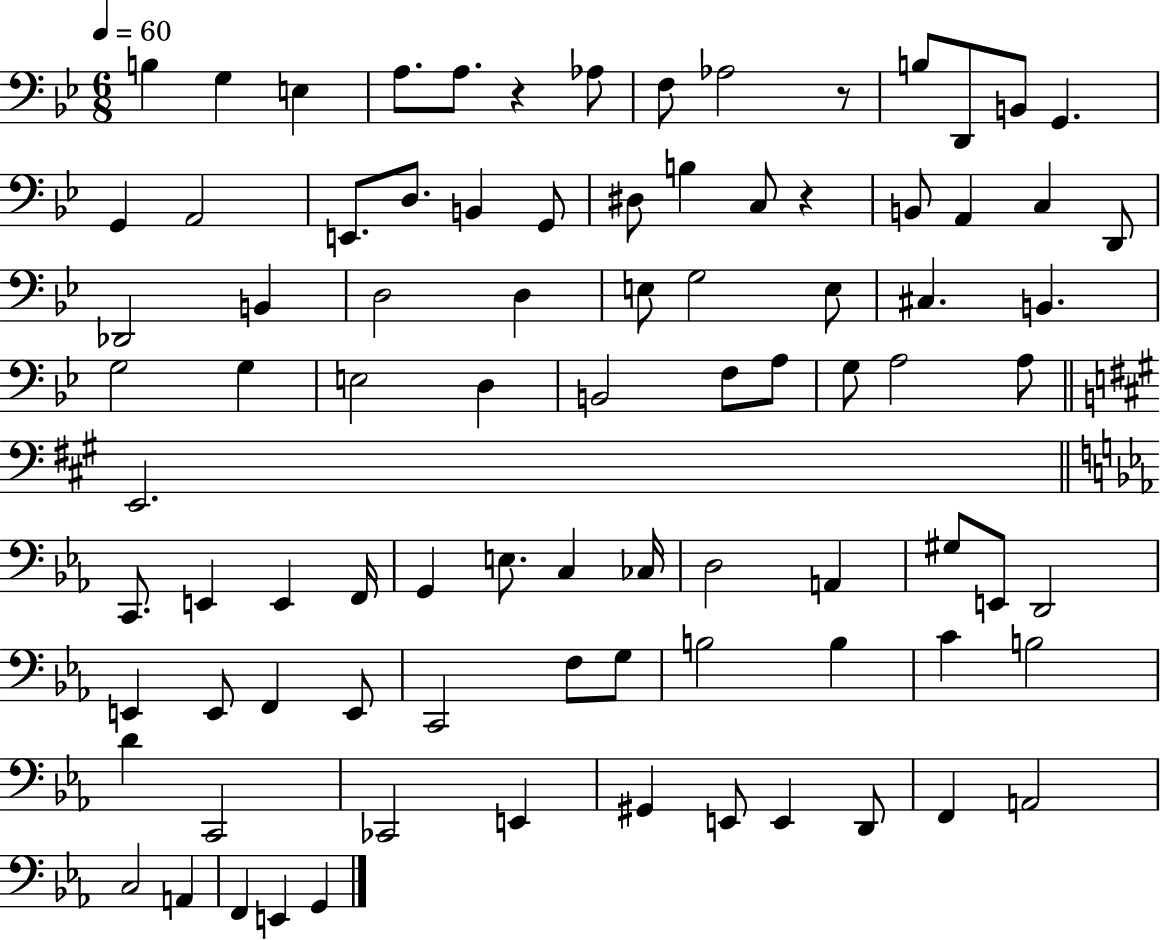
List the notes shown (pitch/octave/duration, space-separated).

B3/q G3/q E3/q A3/e. A3/e. R/q Ab3/e F3/e Ab3/h R/e B3/e D2/e B2/e G2/q. G2/q A2/h E2/e. D3/e. B2/q G2/e D#3/e B3/q C3/e R/q B2/e A2/q C3/q D2/e Db2/h B2/q D3/h D3/q E3/e G3/h E3/e C#3/q. B2/q. G3/h G3/q E3/h D3/q B2/h F3/e A3/e G3/e A3/h A3/e E2/h. C2/e. E2/q E2/q F2/s G2/q E3/e. C3/q Cb3/s D3/h A2/q G#3/e E2/e D2/h E2/q E2/e F2/q E2/e C2/h F3/e G3/e B3/h B3/q C4/q B3/h D4/q C2/h Cb2/h E2/q G#2/q E2/e E2/q D2/e F2/q A2/h C3/h A2/q F2/q E2/q G2/q